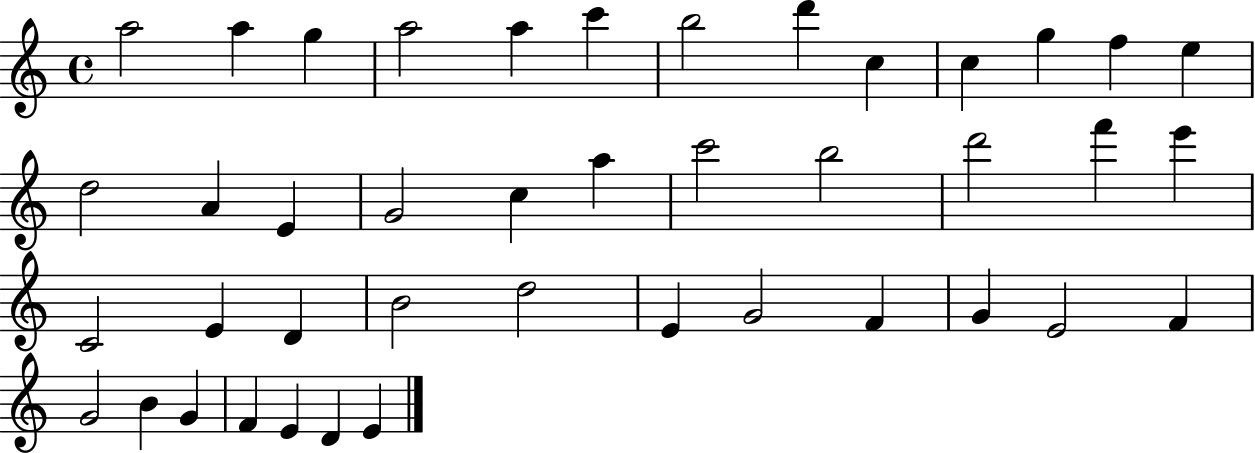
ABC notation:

X:1
T:
M:C
L:1/8
K:C
a4 a2 g2 | a4 a2 c'2 | b4 d'2 c2 | c2 g2 f2 e2 |
d4 A2 E2 | G4 c2 a2 | c'4 b4 | d'4 f'2 e'2 |
C4 E2 D2 | B4 d4 | E2 G4 F2 | G2 E4 F2 |
G4 B2 G2 | F2 E2 D2 E2 |]